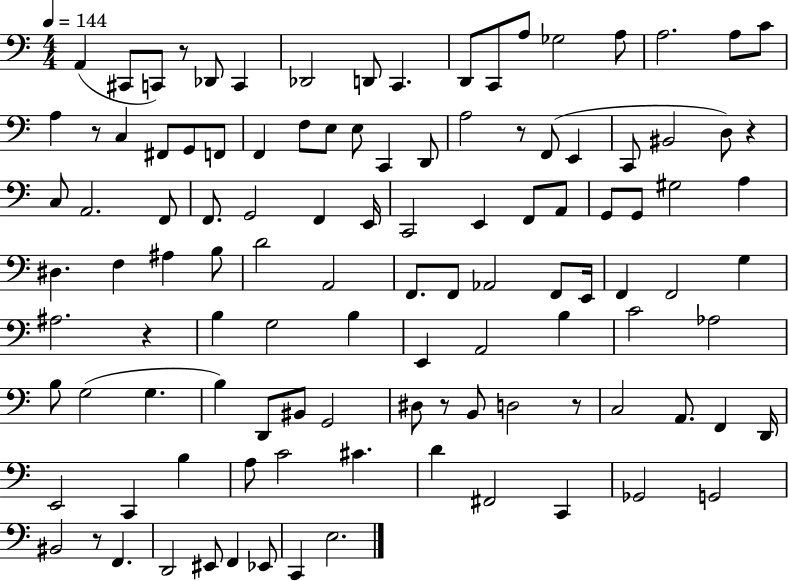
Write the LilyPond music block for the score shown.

{
  \clef bass
  \numericTimeSignature
  \time 4/4
  \key c \major
  \tempo 4 = 144
  a,4( cis,8 c,8) r8 des,8 c,4 | des,2 d,8 c,4. | d,8 c,8 a8 ges2 a8 | a2. a8 c'8 | \break a4 r8 c4 fis,8 g,8 f,8 | f,4 f8 e8 e8 c,4 d,8 | a2 r8 f,8( e,4 | c,8 bis,2 d8) r4 | \break c8 a,2. f,8 | f,8. g,2 f,4 e,16 | c,2 e,4 f,8 a,8 | g,8 g,8 gis2 a4 | \break dis4. f4 ais4 b8 | d'2 a,2 | f,8. f,8 aes,2 f,8 e,16 | f,4 f,2 g4 | \break ais2. r4 | b4 g2 b4 | e,4 a,2 b4 | c'2 aes2 | \break b8 g2( g4. | b4) d,8 bis,8 g,2 | dis8 r8 b,8 d2 r8 | c2 a,8. f,4 d,16 | \break e,2 c,4 b4 | a8 c'2 cis'4. | d'4 fis,2 c,4 | ges,2 g,2 | \break bis,2 r8 f,4. | d,2 eis,8 f,4 ees,8 | c,4 e2. | \bar "|."
}